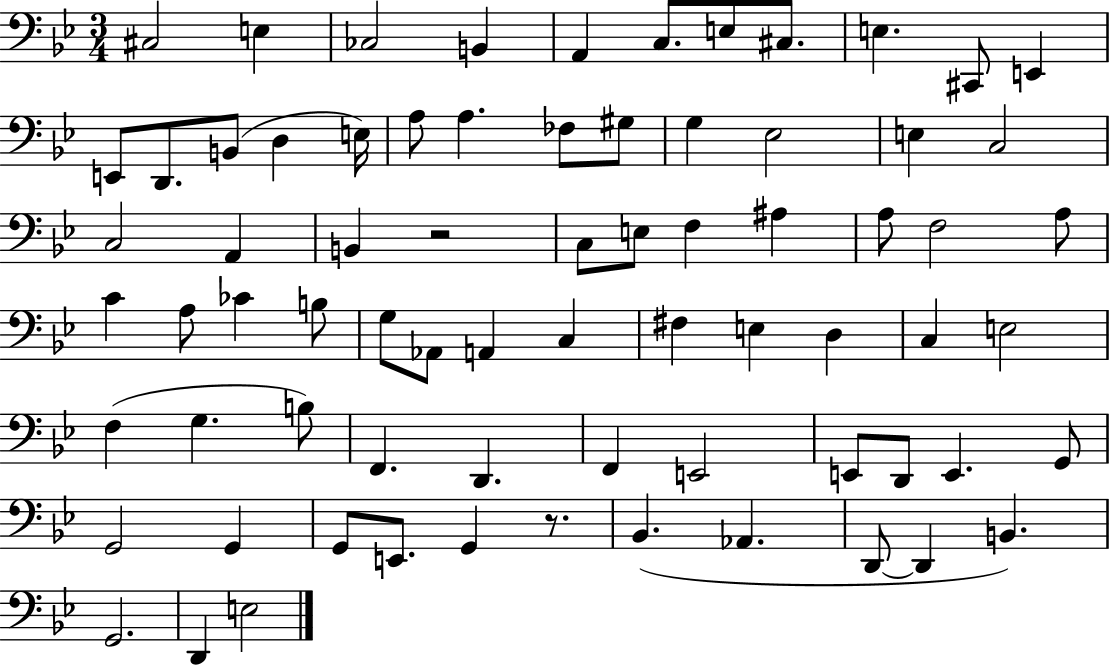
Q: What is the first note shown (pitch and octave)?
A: C#3